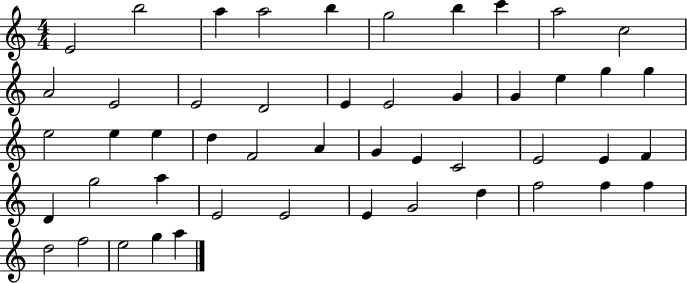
{
  \clef treble
  \numericTimeSignature
  \time 4/4
  \key c \major
  e'2 b''2 | a''4 a''2 b''4 | g''2 b''4 c'''4 | a''2 c''2 | \break a'2 e'2 | e'2 d'2 | e'4 e'2 g'4 | g'4 e''4 g''4 g''4 | \break e''2 e''4 e''4 | d''4 f'2 a'4 | g'4 e'4 c'2 | e'2 e'4 f'4 | \break d'4 g''2 a''4 | e'2 e'2 | e'4 g'2 d''4 | f''2 f''4 f''4 | \break d''2 f''2 | e''2 g''4 a''4 | \bar "|."
}